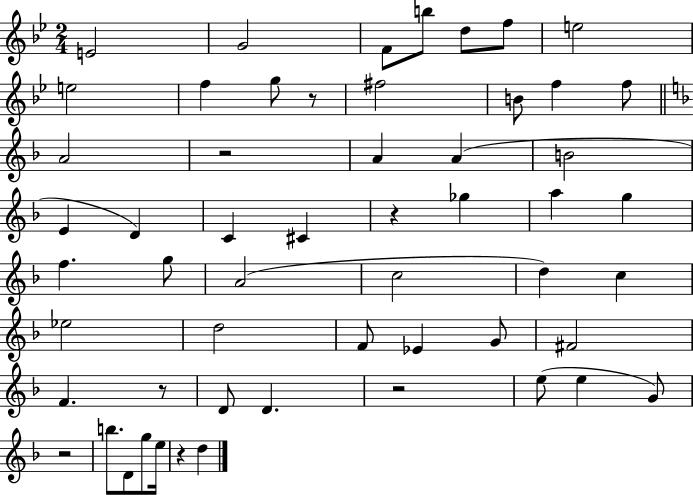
E4/h G4/h F4/e B5/e D5/e F5/e E5/h E5/h F5/q G5/e R/e F#5/h B4/e F5/q F5/e A4/h R/h A4/q A4/q B4/h E4/q D4/q C4/q C#4/q R/q Gb5/q A5/q G5/q F5/q. G5/e A4/h C5/h D5/q C5/q Eb5/h D5/h F4/e Eb4/q G4/e F#4/h F4/q. R/e D4/e D4/q. R/h E5/e E5/q G4/e R/h B5/e. D4/e G5/e E5/s R/q D5/q